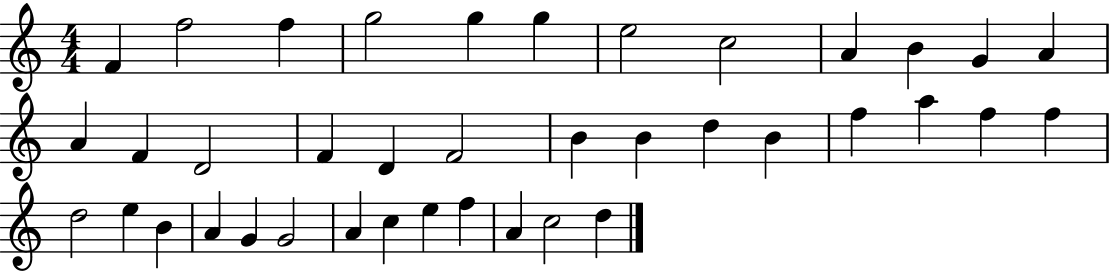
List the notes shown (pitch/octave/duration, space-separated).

F4/q F5/h F5/q G5/h G5/q G5/q E5/h C5/h A4/q B4/q G4/q A4/q A4/q F4/q D4/h F4/q D4/q F4/h B4/q B4/q D5/q B4/q F5/q A5/q F5/q F5/q D5/h E5/q B4/q A4/q G4/q G4/h A4/q C5/q E5/q F5/q A4/q C5/h D5/q